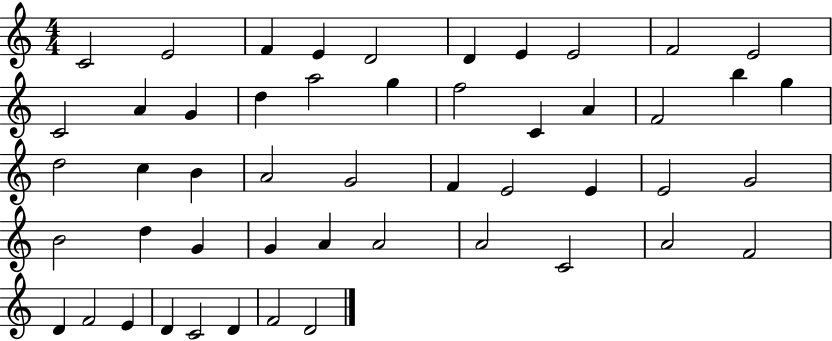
{
  \clef treble
  \numericTimeSignature
  \time 4/4
  \key c \major
  c'2 e'2 | f'4 e'4 d'2 | d'4 e'4 e'2 | f'2 e'2 | \break c'2 a'4 g'4 | d''4 a''2 g''4 | f''2 c'4 a'4 | f'2 b''4 g''4 | \break d''2 c''4 b'4 | a'2 g'2 | f'4 e'2 e'4 | e'2 g'2 | \break b'2 d''4 g'4 | g'4 a'4 a'2 | a'2 c'2 | a'2 f'2 | \break d'4 f'2 e'4 | d'4 c'2 d'4 | f'2 d'2 | \bar "|."
}